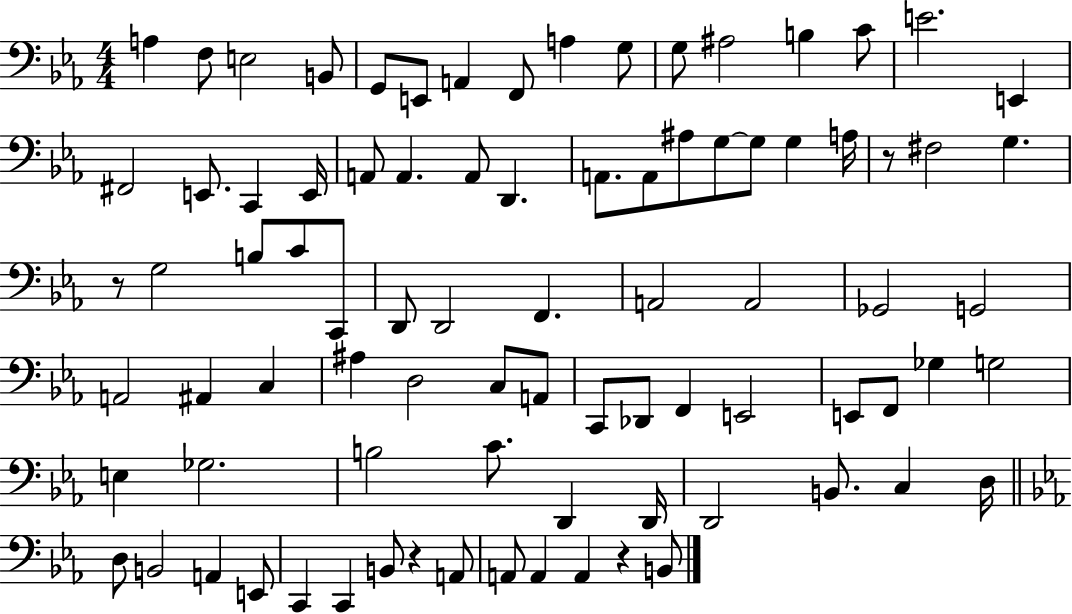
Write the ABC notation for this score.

X:1
T:
M:4/4
L:1/8
K:Eb clef=bass
=A,2 F, =E,4 =B,, | G,, =E,, =A,,2 F,, =A,2 G, | G, ^A,4 =B,2 C | =E6 =E,,2 |
^F,,4 =E,,3/2 C,,2 =E,,/2 | =A,, =A,,3 =A,, D,,3 | =A,,3/2 =A,, ^A, G,- G, G,2 =A,/2 | z ^F,4 G,3 |
z G,4 =B, C C,, | D,, D,,4 F,,3 | =A,,4 =A,,4 | _G,,4 =G,,4 |
=A,,4 ^A,,2 C,2 | ^A,2 D,4 C, =A,, | C,, _D,, F,,2 =E,,4 | =E,, F,, _G,2 =G,4 |
=E,2 _G,6 | =B,4 C3/2 D,,2 D,,/2 | D,,4 =B,,3/2 C,2 D,/2 ||
K:Eb clef=bass
D, =B,,4 =A,,2 =E,, | C,,2 C,,2 =B,, z2 =A,, | =A,, =A,,2 =A,,2 z2 =B,, |]